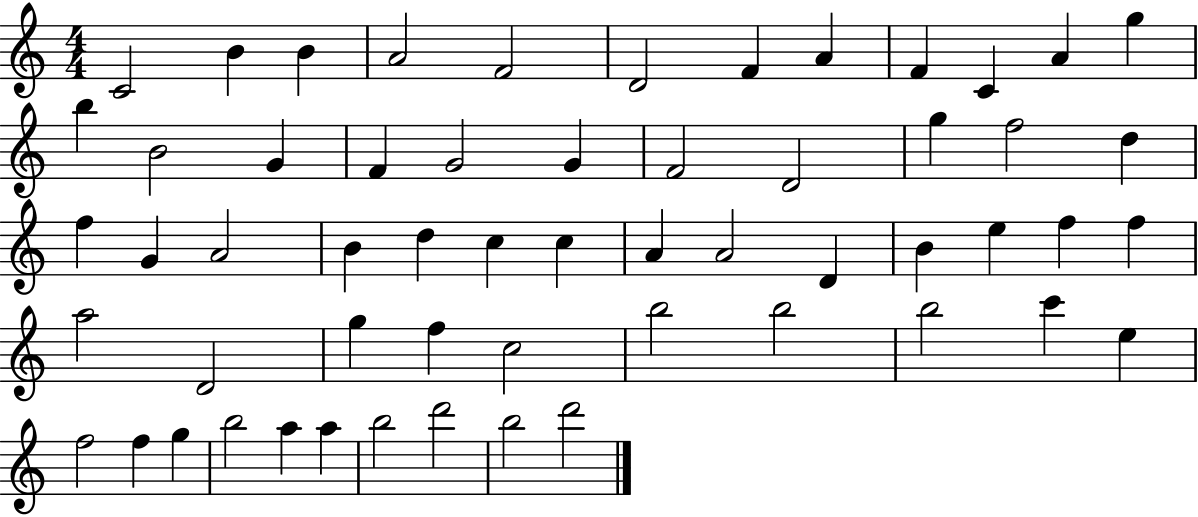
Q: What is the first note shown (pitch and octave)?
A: C4